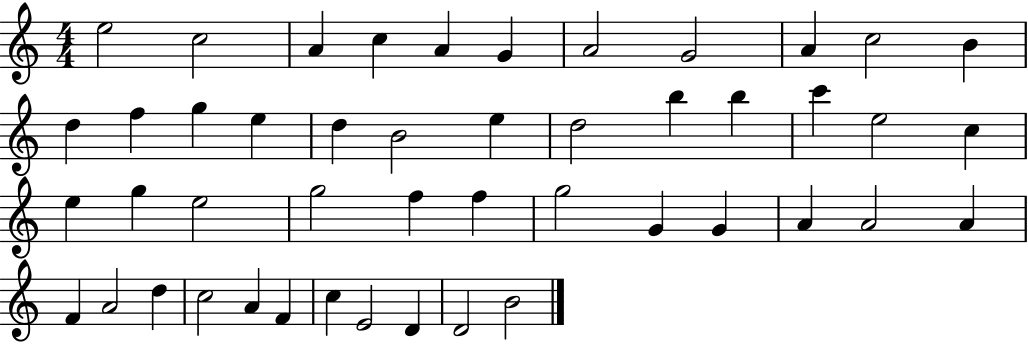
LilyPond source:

{
  \clef treble
  \numericTimeSignature
  \time 4/4
  \key c \major
  e''2 c''2 | a'4 c''4 a'4 g'4 | a'2 g'2 | a'4 c''2 b'4 | \break d''4 f''4 g''4 e''4 | d''4 b'2 e''4 | d''2 b''4 b''4 | c'''4 e''2 c''4 | \break e''4 g''4 e''2 | g''2 f''4 f''4 | g''2 g'4 g'4 | a'4 a'2 a'4 | \break f'4 a'2 d''4 | c''2 a'4 f'4 | c''4 e'2 d'4 | d'2 b'2 | \break \bar "|."
}